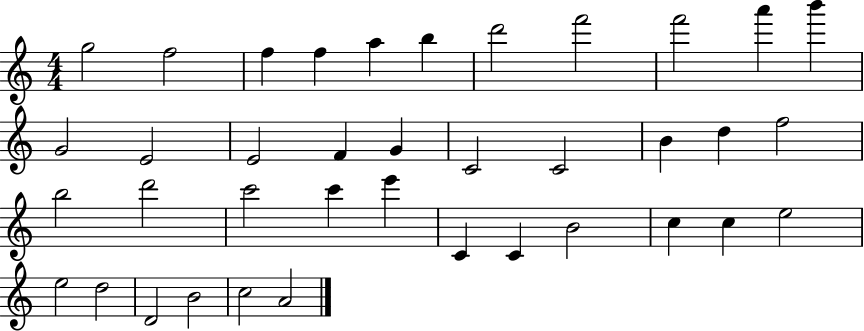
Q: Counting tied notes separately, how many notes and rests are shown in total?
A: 38